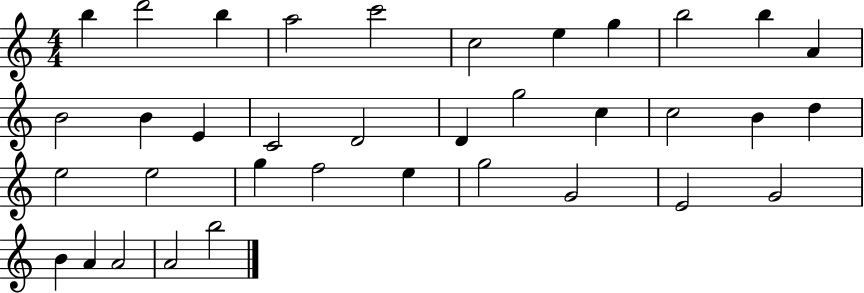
{
  \clef treble
  \numericTimeSignature
  \time 4/4
  \key c \major
  b''4 d'''2 b''4 | a''2 c'''2 | c''2 e''4 g''4 | b''2 b''4 a'4 | \break b'2 b'4 e'4 | c'2 d'2 | d'4 g''2 c''4 | c''2 b'4 d''4 | \break e''2 e''2 | g''4 f''2 e''4 | g''2 g'2 | e'2 g'2 | \break b'4 a'4 a'2 | a'2 b''2 | \bar "|."
}